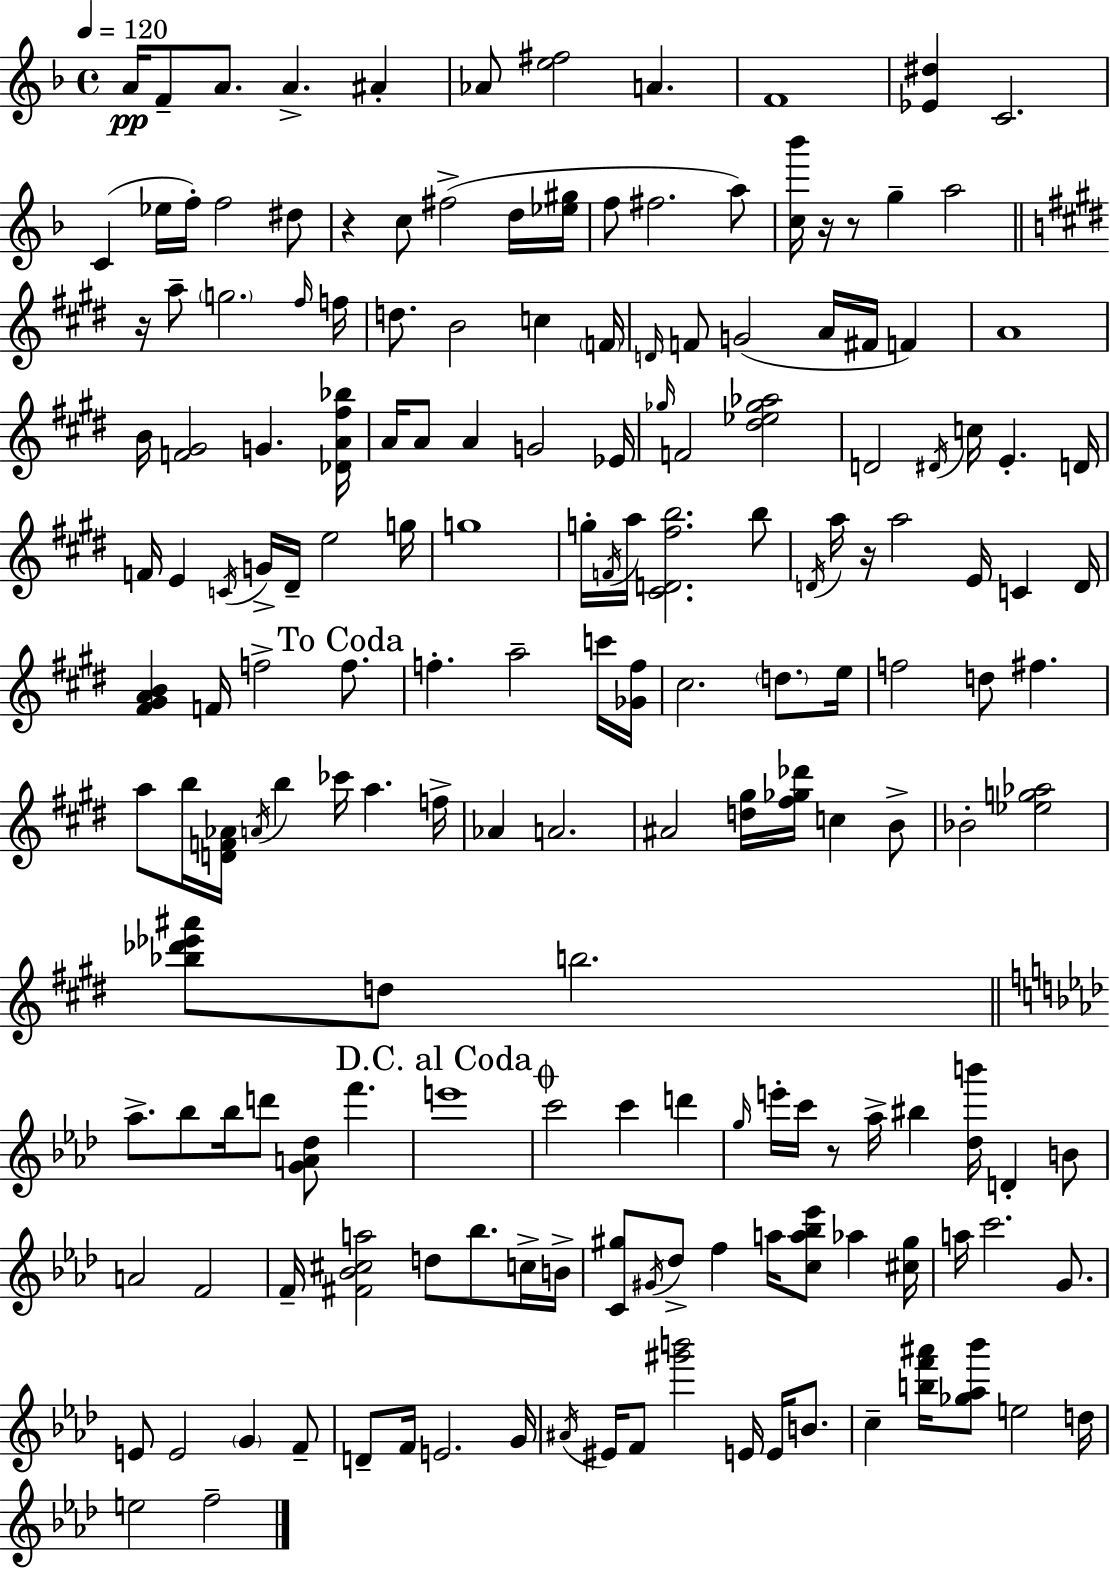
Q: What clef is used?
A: treble